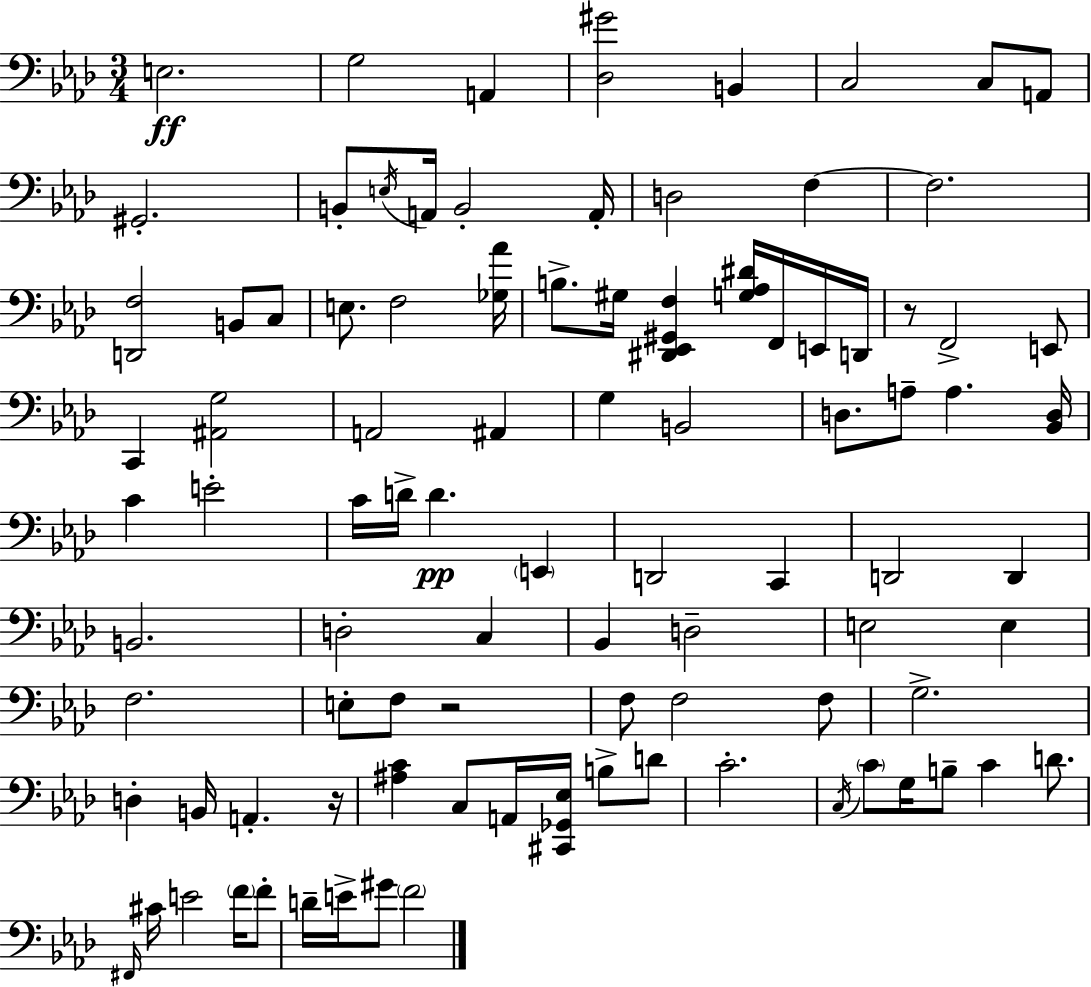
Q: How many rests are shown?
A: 3